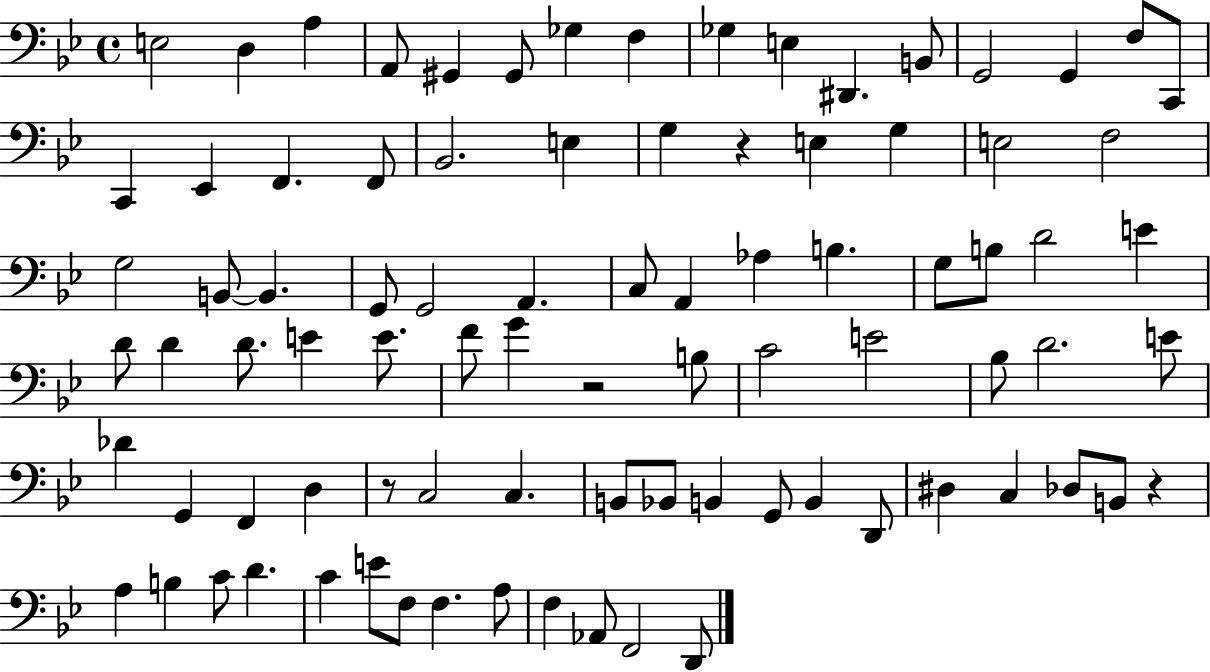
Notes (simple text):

E3/h D3/q A3/q A2/e G#2/q G#2/e Gb3/q F3/q Gb3/q E3/q D#2/q. B2/e G2/h G2/q F3/e C2/e C2/q Eb2/q F2/q. F2/e Bb2/h. E3/q G3/q R/q E3/q G3/q E3/h F3/h G3/h B2/e B2/q. G2/e G2/h A2/q. C3/e A2/q Ab3/q B3/q. G3/e B3/e D4/h E4/q D4/e D4/q D4/e. E4/q E4/e. F4/e G4/q R/h B3/e C4/h E4/h Bb3/e D4/h. E4/e Db4/q G2/q F2/q D3/q R/e C3/h C3/q. B2/e Bb2/e B2/q G2/e B2/q D2/e D#3/q C3/q Db3/e B2/e R/q A3/q B3/q C4/e D4/q. C4/q E4/e F3/e F3/q. A3/e F3/q Ab2/e F2/h D2/e